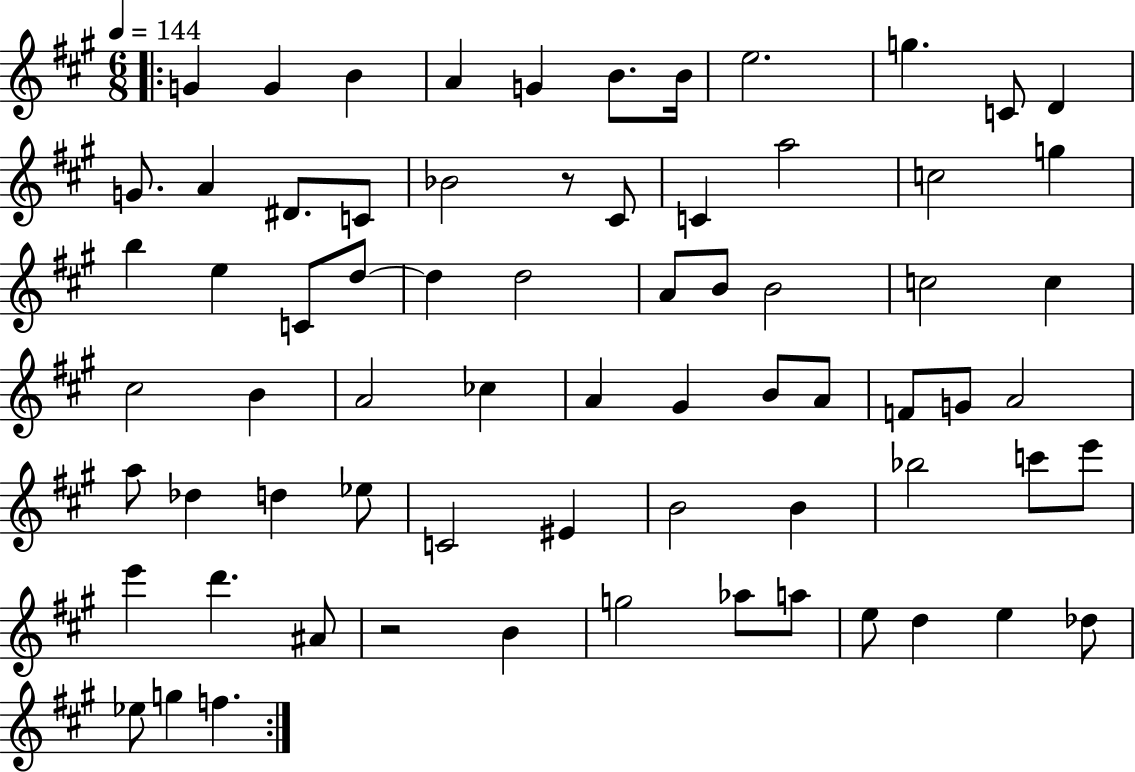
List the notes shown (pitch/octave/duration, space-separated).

G4/q G4/q B4/q A4/q G4/q B4/e. B4/s E5/h. G5/q. C4/e D4/q G4/e. A4/q D#4/e. C4/e Bb4/h R/e C#4/e C4/q A5/h C5/h G5/q B5/q E5/q C4/e D5/e D5/q D5/h A4/e B4/e B4/h C5/h C5/q C#5/h B4/q A4/h Cb5/q A4/q G#4/q B4/e A4/e F4/e G4/e A4/h A5/e Db5/q D5/q Eb5/e C4/h E#4/q B4/h B4/q Bb5/h C6/e E6/e E6/q D6/q. A#4/e R/h B4/q G5/h Ab5/e A5/e E5/e D5/q E5/q Db5/e Eb5/e G5/q F5/q.